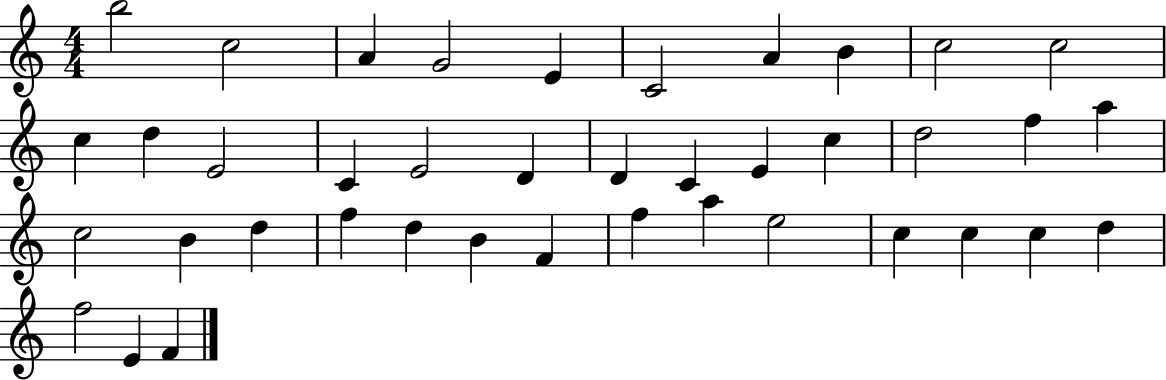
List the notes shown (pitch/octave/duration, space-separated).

B5/h C5/h A4/q G4/h E4/q C4/h A4/q B4/q C5/h C5/h C5/q D5/q E4/h C4/q E4/h D4/q D4/q C4/q E4/q C5/q D5/h F5/q A5/q C5/h B4/q D5/q F5/q D5/q B4/q F4/q F5/q A5/q E5/h C5/q C5/q C5/q D5/q F5/h E4/q F4/q